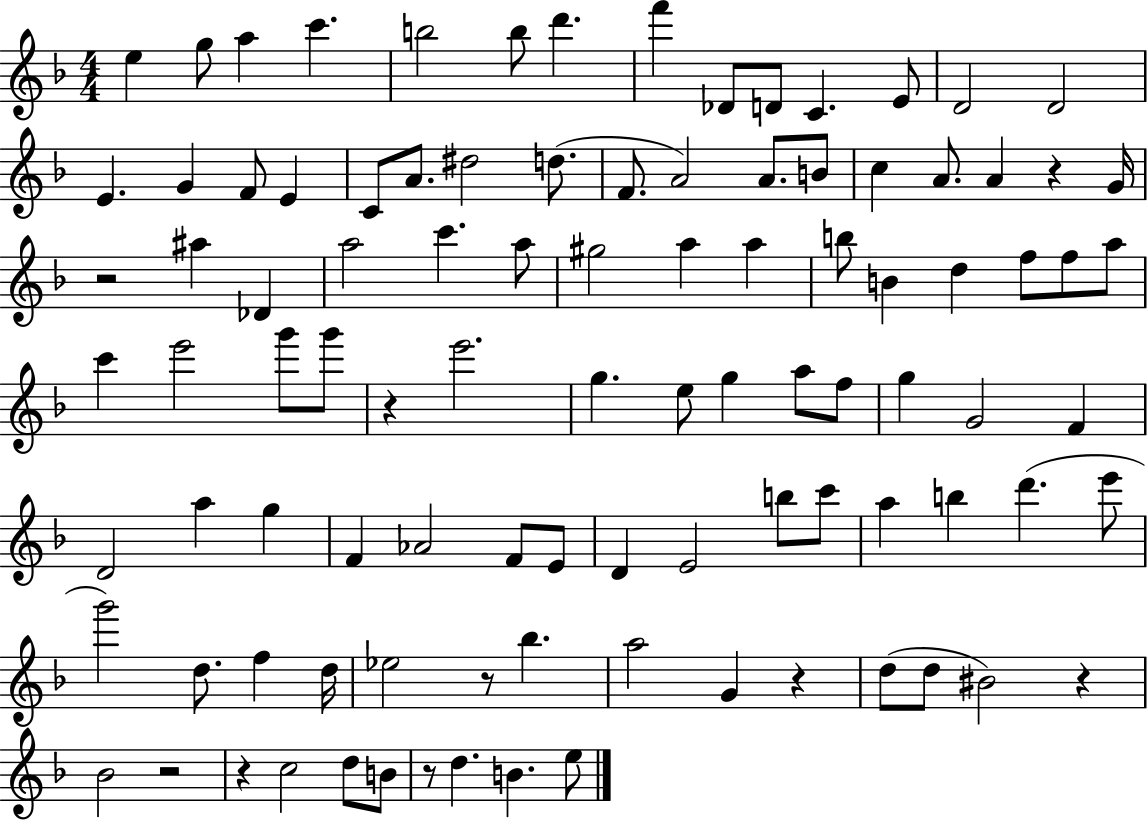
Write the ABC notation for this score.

X:1
T:
M:4/4
L:1/8
K:F
e2 g a2 c'3 | =b4 =b d'3 | f'2 _D =D C3 E | D4 D4 |
E3 G2 F E2 | C A3/2 ^d4 (=d3/2 | F3/2 A4) A3/2 =B | c2 A3/2 A2 z2 G/2 |
z4 ^a2 _D2 | a4 c'3 a | ^g4 a2 a2 | =b =B2 d2 f f a |
c'2 e'4 g' g' | z2 e'6 | g3 e g2 a f | g2 G4 F2 |
D4 a2 g2 | F2 _A4 F E | D2 E4 =b c' | a2 =b2 (d'3 e' |
g'4) d3/2 f2 d/2 | _e4 z b3 | a4 G2 z2 | (d d ^B4) z2 |
B4 z4 | z2 c4 d =B | z d3 =B3 e |]